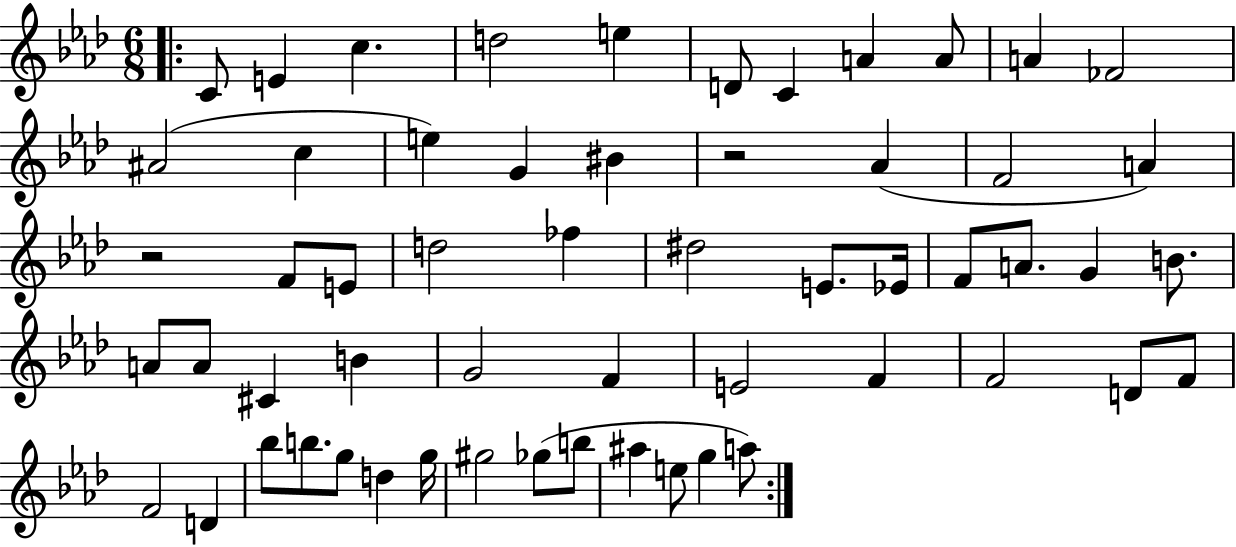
{
  \clef treble
  \numericTimeSignature
  \time 6/8
  \key aes \major
  \repeat volta 2 { \bar ".|:" c'8 e'4 c''4. | d''2 e''4 | d'8 c'4 a'4 a'8 | a'4 fes'2 | \break ais'2( c''4 | e''4) g'4 bis'4 | r2 aes'4( | f'2 a'4) | \break r2 f'8 e'8 | d''2 fes''4 | dis''2 e'8. ees'16 | f'8 a'8. g'4 b'8. | \break a'8 a'8 cis'4 b'4 | g'2 f'4 | e'2 f'4 | f'2 d'8 f'8 | \break f'2 d'4 | bes''8 b''8. g''8 d''4 g''16 | gis''2 ges''8( b''8 | ais''4 e''8 g''4 a''8) | \break }
}